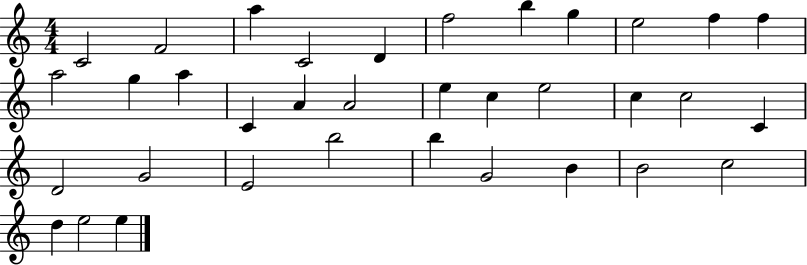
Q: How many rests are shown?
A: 0